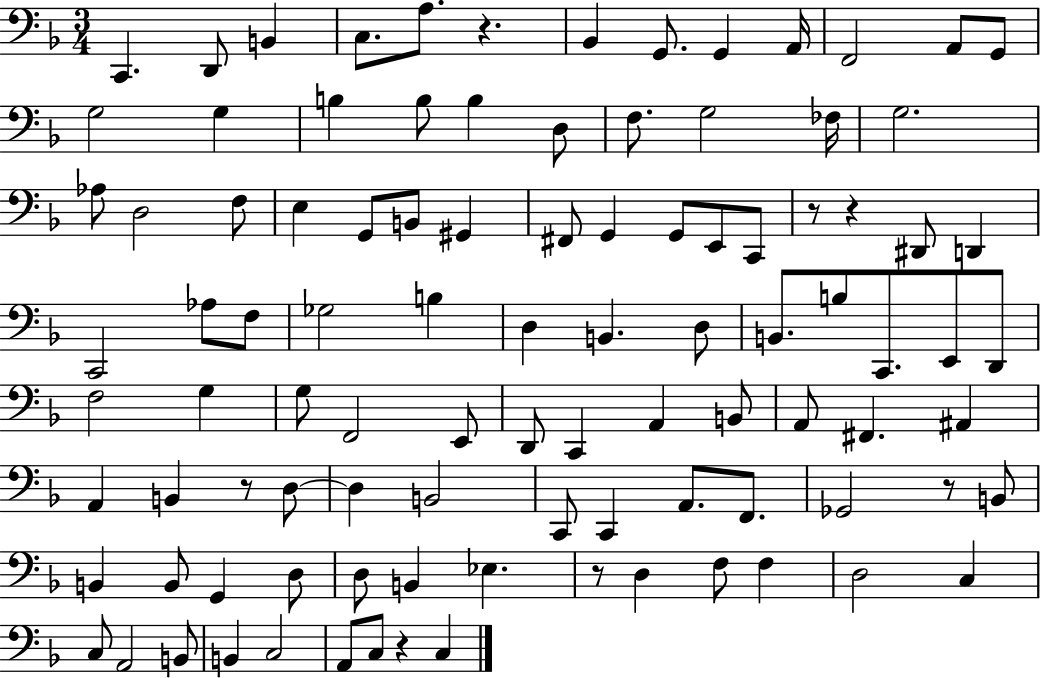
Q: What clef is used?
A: bass